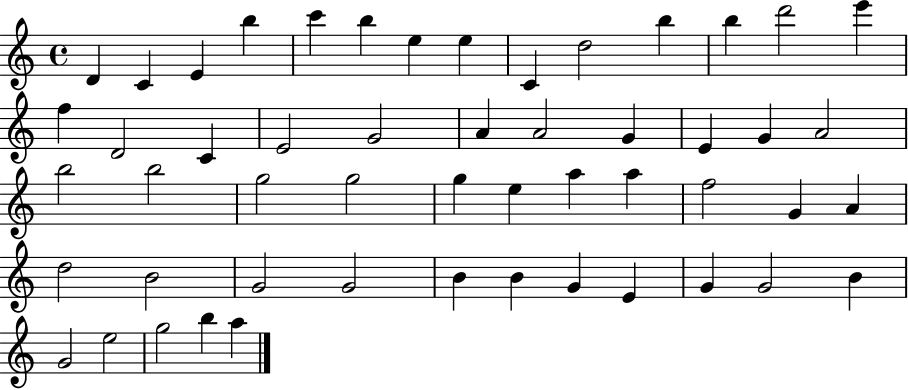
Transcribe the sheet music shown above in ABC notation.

X:1
T:
M:C
L:1/8
K:C
D2 C2 E2 b2 | c'2 b2 e2 e2 | C2 d4 b2 | b2 d'4 e'2 |
f2 D4 C2 | E4 G4 | A2 A4 G2 | E2 G2 A4 |
b4 b4 | g4 g4 | g2 e2 a2 a2 | f4 G2 A2 |
d4 B4 | G4 G4 | B2 B2 G2 E2 | G2 G4 B2 |
G4 e4 | g4 b2 a2 |]